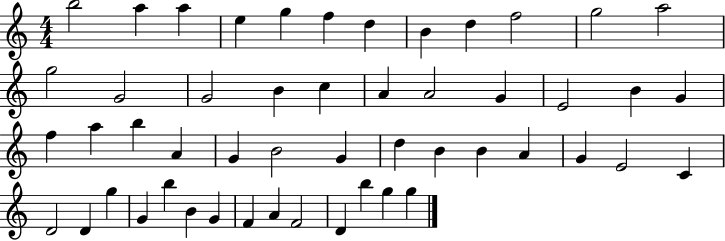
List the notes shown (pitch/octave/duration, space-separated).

B5/h A5/q A5/q E5/q G5/q F5/q D5/q B4/q D5/q F5/h G5/h A5/h G5/h G4/h G4/h B4/q C5/q A4/q A4/h G4/q E4/h B4/q G4/q F5/q A5/q B5/q A4/q G4/q B4/h G4/q D5/q B4/q B4/q A4/q G4/q E4/h C4/q D4/h D4/q G5/q G4/q B5/q B4/q G4/q F4/q A4/q F4/h D4/q B5/q G5/q G5/q